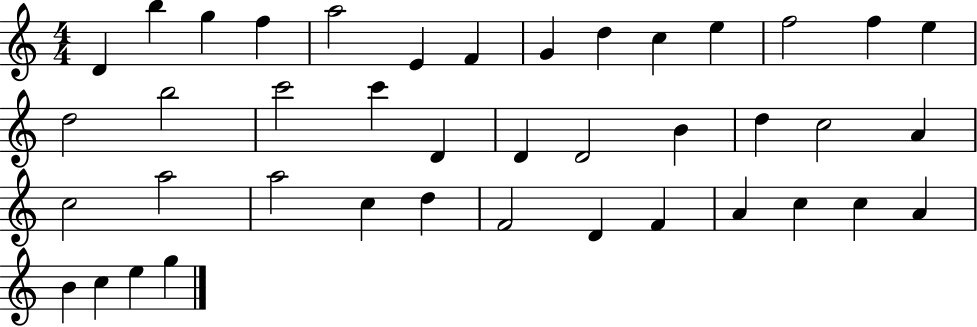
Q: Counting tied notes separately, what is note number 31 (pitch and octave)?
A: F4